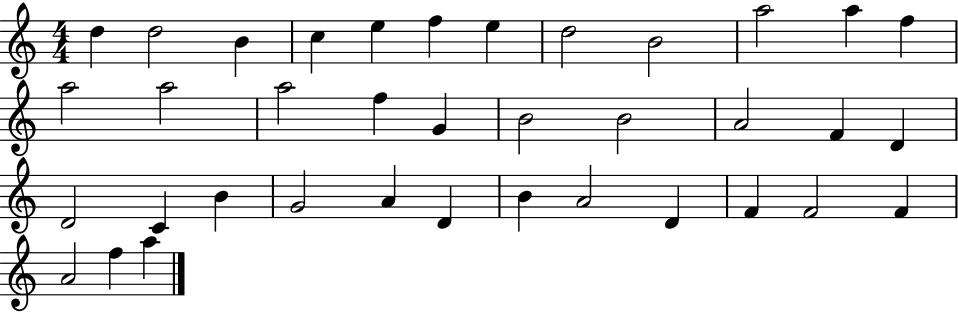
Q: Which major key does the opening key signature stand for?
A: C major